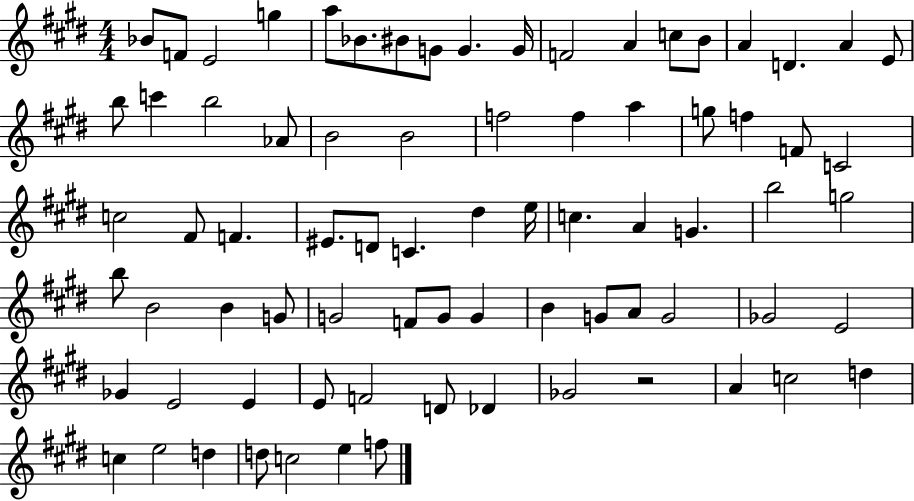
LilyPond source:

{
  \clef treble
  \numericTimeSignature
  \time 4/4
  \key e \major
  bes'8 f'8 e'2 g''4 | a''8 bes'8. bis'8 g'8 g'4. g'16 | f'2 a'4 c''8 b'8 | a'4 d'4. a'4 e'8 | \break b''8 c'''4 b''2 aes'8 | b'2 b'2 | f''2 f''4 a''4 | g''8 f''4 f'8 c'2 | \break c''2 fis'8 f'4. | eis'8. d'8 c'4. dis''4 e''16 | c''4. a'4 g'4. | b''2 g''2 | \break b''8 b'2 b'4 g'8 | g'2 f'8 g'8 g'4 | b'4 g'8 a'8 g'2 | ges'2 e'2 | \break ges'4 e'2 e'4 | e'8 f'2 d'8 des'4 | ges'2 r2 | a'4 c''2 d''4 | \break c''4 e''2 d''4 | d''8 c''2 e''4 f''8 | \bar "|."
}